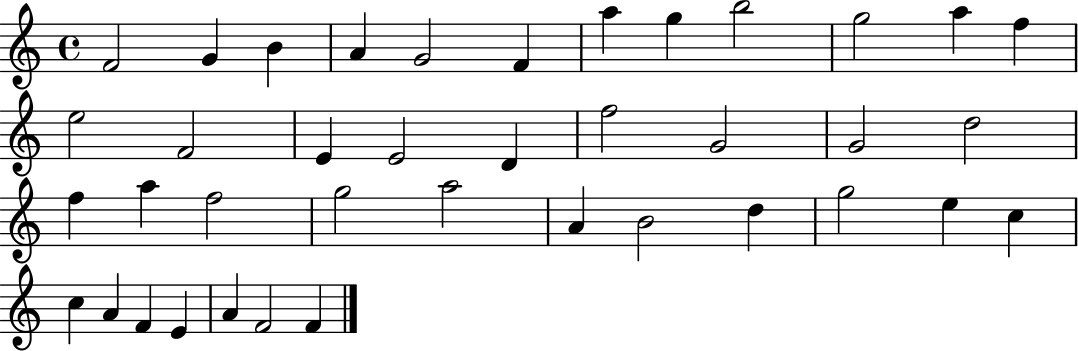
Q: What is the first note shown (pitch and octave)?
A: F4